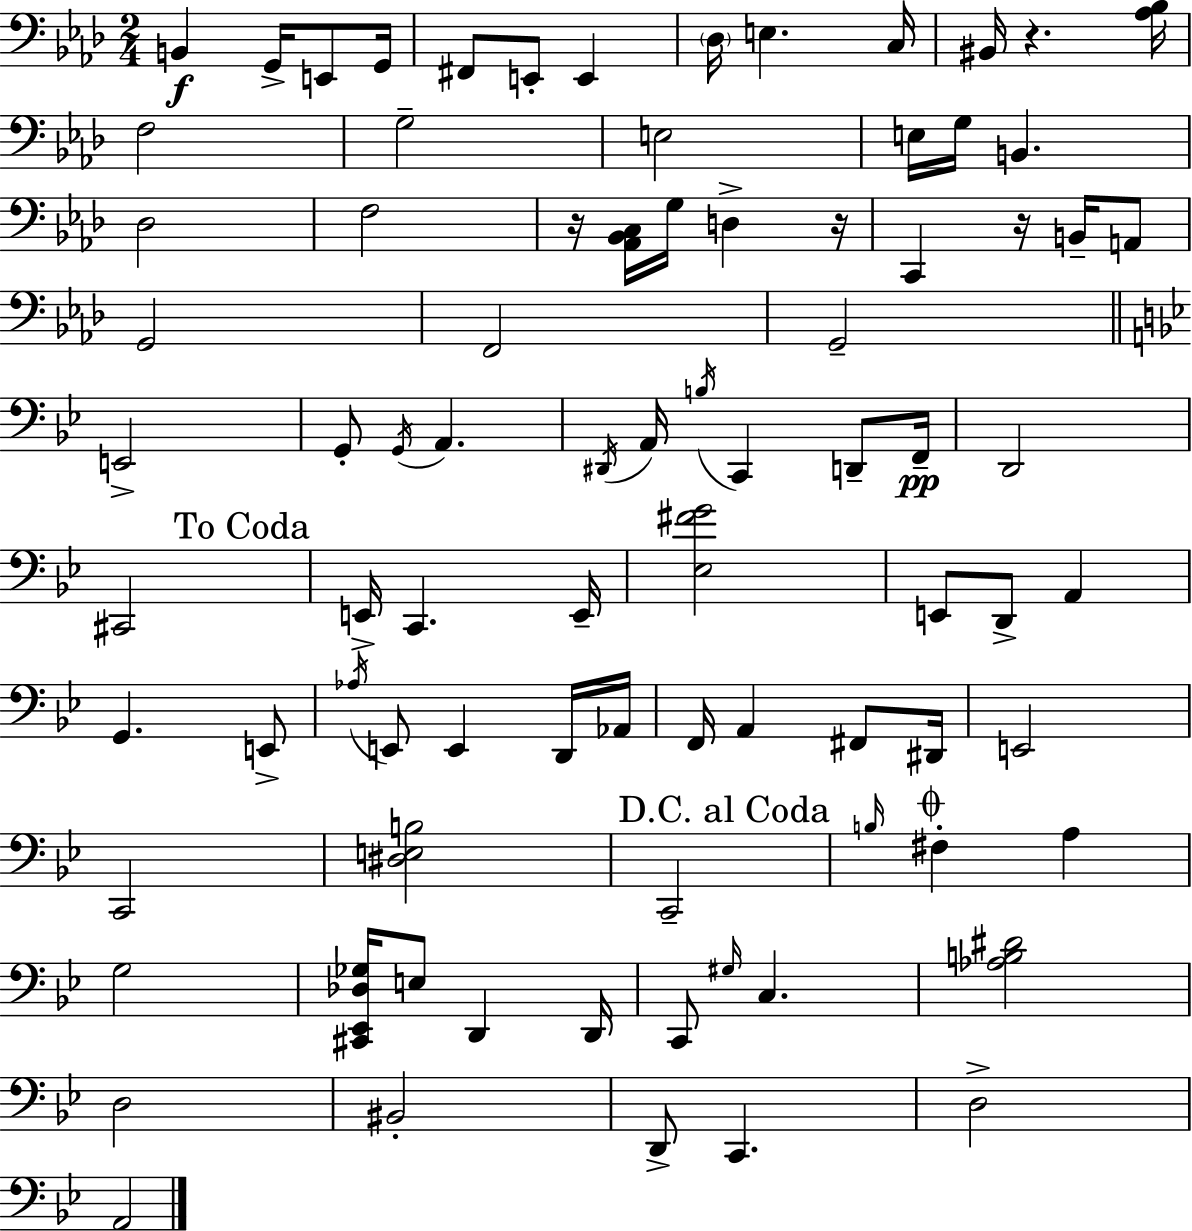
X:1
T:
M:2/4
L:1/8
K:Fm clef=bass
!f!=B,,2 !accent!G,,/2 =E,, G,,/2 | ^F,, .=E,, =E,,2 | D,/2 =E,3 C,/2 | ^B,,/2 z3 [A,_B,]/2 |
F,4 | !tenuto!G,4 | =E,4 | =E,/2 G,/2 =B,,3 |
D,4 | F,4 | z/2 [A,,B,,C,]/2 G,/2 !accent!=D,2 z/2 | C,,2 z/2 !tenuto!=B,,/2 =A,, |
G,,4 | F,,4 | !tenuto!G,,4 ||
K:Bb clef=bass
!accent!=E,,4 | .G,, {/G,,/2} A,,3 | {/^D,,/2} A,,/2 {/=B,/2} C,,2 !tenuto!=D,, !pp!!tenuto!F,,/2 | D,,4 |
^C,,4 "^To Coda"| !accent!=E,,/2 C,,3 !tenuto!=E,,/2 | [E,^FG]4 | =E,, !accent!D,, A,,2 |
G,,3 !accent!=E,, | {/_A,/2} =E,, =E,,2 D,,/2 _A,,/2 | F,,/2 A,,2 ^F,, ^D,,/2 | =E,,4 |
C,,4 | [^D,=E,=B,]4 | !tenuto!C,,4 "^D.C. al Coda"| {=B,/2} !coda!.^F,2 A,2 |
G,4 | [^C,,E,,_D,_G,]/2 =E, =D,,2 =D,,/2 | C,, {^G,/2} C,3 | [_A,=B,^D]4 |
D,4 | .^B,,4 | !accent!D,, C,,3 | !accent!D,4 |
A,,4 |]